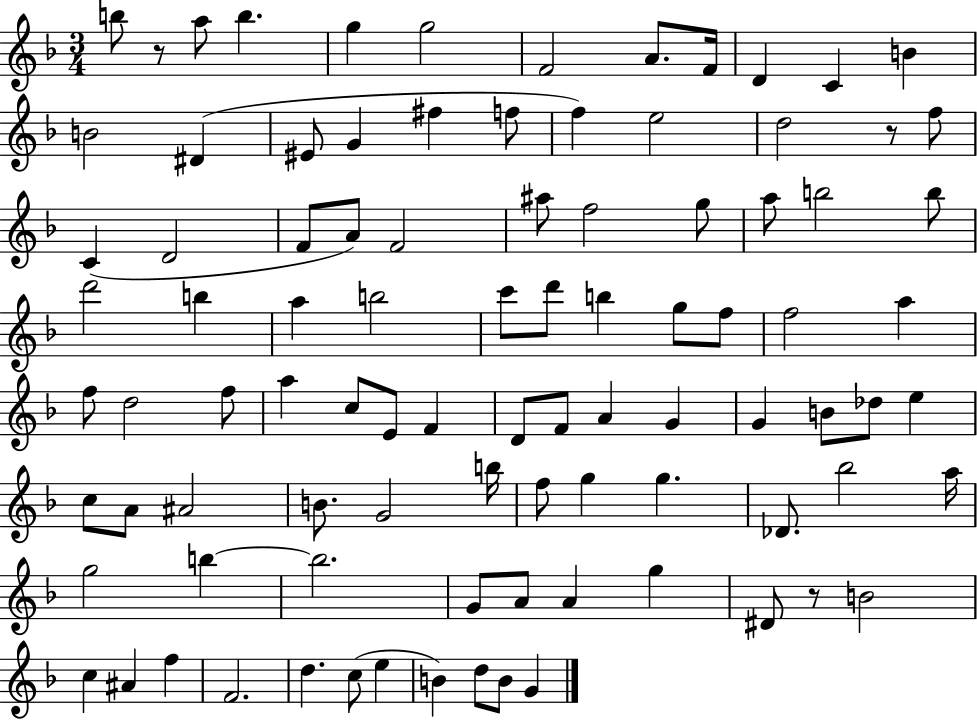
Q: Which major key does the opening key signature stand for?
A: F major